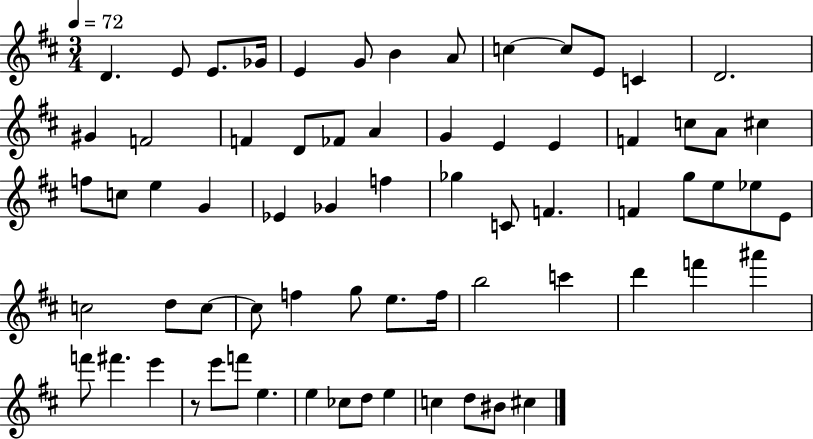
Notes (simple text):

D4/q. E4/e E4/e. Gb4/s E4/q G4/e B4/q A4/e C5/q C5/e E4/e C4/q D4/h. G#4/q F4/h F4/q D4/e Fb4/e A4/q G4/q E4/q E4/q F4/q C5/e A4/e C#5/q F5/e C5/e E5/q G4/q Eb4/q Gb4/q F5/q Gb5/q C4/e F4/q. F4/q G5/e E5/e Eb5/e E4/e C5/h D5/e C5/e C5/e F5/q G5/e E5/e. F5/s B5/h C6/q D6/q F6/q A#6/q F6/e F#6/q. E6/q R/e E6/e F6/e E5/q. E5/q Cb5/e D5/e E5/q C5/q D5/e B#4/e C#5/q